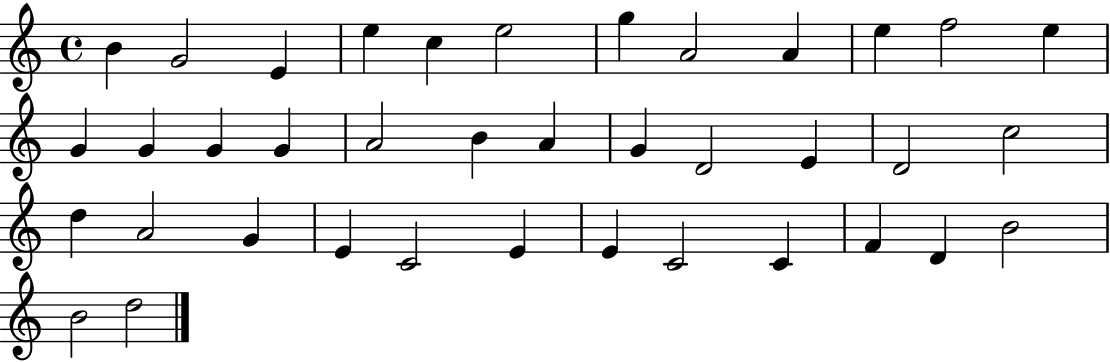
B4/q G4/h E4/q E5/q C5/q E5/h G5/q A4/h A4/q E5/q F5/h E5/q G4/q G4/q G4/q G4/q A4/h B4/q A4/q G4/q D4/h E4/q D4/h C5/h D5/q A4/h G4/q E4/q C4/h E4/q E4/q C4/h C4/q F4/q D4/q B4/h B4/h D5/h